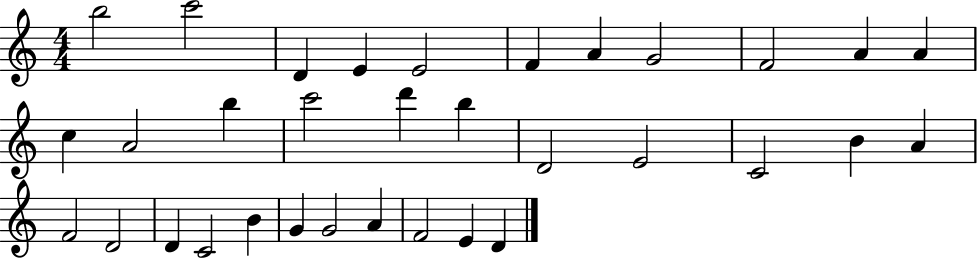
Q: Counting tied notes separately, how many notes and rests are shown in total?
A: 33